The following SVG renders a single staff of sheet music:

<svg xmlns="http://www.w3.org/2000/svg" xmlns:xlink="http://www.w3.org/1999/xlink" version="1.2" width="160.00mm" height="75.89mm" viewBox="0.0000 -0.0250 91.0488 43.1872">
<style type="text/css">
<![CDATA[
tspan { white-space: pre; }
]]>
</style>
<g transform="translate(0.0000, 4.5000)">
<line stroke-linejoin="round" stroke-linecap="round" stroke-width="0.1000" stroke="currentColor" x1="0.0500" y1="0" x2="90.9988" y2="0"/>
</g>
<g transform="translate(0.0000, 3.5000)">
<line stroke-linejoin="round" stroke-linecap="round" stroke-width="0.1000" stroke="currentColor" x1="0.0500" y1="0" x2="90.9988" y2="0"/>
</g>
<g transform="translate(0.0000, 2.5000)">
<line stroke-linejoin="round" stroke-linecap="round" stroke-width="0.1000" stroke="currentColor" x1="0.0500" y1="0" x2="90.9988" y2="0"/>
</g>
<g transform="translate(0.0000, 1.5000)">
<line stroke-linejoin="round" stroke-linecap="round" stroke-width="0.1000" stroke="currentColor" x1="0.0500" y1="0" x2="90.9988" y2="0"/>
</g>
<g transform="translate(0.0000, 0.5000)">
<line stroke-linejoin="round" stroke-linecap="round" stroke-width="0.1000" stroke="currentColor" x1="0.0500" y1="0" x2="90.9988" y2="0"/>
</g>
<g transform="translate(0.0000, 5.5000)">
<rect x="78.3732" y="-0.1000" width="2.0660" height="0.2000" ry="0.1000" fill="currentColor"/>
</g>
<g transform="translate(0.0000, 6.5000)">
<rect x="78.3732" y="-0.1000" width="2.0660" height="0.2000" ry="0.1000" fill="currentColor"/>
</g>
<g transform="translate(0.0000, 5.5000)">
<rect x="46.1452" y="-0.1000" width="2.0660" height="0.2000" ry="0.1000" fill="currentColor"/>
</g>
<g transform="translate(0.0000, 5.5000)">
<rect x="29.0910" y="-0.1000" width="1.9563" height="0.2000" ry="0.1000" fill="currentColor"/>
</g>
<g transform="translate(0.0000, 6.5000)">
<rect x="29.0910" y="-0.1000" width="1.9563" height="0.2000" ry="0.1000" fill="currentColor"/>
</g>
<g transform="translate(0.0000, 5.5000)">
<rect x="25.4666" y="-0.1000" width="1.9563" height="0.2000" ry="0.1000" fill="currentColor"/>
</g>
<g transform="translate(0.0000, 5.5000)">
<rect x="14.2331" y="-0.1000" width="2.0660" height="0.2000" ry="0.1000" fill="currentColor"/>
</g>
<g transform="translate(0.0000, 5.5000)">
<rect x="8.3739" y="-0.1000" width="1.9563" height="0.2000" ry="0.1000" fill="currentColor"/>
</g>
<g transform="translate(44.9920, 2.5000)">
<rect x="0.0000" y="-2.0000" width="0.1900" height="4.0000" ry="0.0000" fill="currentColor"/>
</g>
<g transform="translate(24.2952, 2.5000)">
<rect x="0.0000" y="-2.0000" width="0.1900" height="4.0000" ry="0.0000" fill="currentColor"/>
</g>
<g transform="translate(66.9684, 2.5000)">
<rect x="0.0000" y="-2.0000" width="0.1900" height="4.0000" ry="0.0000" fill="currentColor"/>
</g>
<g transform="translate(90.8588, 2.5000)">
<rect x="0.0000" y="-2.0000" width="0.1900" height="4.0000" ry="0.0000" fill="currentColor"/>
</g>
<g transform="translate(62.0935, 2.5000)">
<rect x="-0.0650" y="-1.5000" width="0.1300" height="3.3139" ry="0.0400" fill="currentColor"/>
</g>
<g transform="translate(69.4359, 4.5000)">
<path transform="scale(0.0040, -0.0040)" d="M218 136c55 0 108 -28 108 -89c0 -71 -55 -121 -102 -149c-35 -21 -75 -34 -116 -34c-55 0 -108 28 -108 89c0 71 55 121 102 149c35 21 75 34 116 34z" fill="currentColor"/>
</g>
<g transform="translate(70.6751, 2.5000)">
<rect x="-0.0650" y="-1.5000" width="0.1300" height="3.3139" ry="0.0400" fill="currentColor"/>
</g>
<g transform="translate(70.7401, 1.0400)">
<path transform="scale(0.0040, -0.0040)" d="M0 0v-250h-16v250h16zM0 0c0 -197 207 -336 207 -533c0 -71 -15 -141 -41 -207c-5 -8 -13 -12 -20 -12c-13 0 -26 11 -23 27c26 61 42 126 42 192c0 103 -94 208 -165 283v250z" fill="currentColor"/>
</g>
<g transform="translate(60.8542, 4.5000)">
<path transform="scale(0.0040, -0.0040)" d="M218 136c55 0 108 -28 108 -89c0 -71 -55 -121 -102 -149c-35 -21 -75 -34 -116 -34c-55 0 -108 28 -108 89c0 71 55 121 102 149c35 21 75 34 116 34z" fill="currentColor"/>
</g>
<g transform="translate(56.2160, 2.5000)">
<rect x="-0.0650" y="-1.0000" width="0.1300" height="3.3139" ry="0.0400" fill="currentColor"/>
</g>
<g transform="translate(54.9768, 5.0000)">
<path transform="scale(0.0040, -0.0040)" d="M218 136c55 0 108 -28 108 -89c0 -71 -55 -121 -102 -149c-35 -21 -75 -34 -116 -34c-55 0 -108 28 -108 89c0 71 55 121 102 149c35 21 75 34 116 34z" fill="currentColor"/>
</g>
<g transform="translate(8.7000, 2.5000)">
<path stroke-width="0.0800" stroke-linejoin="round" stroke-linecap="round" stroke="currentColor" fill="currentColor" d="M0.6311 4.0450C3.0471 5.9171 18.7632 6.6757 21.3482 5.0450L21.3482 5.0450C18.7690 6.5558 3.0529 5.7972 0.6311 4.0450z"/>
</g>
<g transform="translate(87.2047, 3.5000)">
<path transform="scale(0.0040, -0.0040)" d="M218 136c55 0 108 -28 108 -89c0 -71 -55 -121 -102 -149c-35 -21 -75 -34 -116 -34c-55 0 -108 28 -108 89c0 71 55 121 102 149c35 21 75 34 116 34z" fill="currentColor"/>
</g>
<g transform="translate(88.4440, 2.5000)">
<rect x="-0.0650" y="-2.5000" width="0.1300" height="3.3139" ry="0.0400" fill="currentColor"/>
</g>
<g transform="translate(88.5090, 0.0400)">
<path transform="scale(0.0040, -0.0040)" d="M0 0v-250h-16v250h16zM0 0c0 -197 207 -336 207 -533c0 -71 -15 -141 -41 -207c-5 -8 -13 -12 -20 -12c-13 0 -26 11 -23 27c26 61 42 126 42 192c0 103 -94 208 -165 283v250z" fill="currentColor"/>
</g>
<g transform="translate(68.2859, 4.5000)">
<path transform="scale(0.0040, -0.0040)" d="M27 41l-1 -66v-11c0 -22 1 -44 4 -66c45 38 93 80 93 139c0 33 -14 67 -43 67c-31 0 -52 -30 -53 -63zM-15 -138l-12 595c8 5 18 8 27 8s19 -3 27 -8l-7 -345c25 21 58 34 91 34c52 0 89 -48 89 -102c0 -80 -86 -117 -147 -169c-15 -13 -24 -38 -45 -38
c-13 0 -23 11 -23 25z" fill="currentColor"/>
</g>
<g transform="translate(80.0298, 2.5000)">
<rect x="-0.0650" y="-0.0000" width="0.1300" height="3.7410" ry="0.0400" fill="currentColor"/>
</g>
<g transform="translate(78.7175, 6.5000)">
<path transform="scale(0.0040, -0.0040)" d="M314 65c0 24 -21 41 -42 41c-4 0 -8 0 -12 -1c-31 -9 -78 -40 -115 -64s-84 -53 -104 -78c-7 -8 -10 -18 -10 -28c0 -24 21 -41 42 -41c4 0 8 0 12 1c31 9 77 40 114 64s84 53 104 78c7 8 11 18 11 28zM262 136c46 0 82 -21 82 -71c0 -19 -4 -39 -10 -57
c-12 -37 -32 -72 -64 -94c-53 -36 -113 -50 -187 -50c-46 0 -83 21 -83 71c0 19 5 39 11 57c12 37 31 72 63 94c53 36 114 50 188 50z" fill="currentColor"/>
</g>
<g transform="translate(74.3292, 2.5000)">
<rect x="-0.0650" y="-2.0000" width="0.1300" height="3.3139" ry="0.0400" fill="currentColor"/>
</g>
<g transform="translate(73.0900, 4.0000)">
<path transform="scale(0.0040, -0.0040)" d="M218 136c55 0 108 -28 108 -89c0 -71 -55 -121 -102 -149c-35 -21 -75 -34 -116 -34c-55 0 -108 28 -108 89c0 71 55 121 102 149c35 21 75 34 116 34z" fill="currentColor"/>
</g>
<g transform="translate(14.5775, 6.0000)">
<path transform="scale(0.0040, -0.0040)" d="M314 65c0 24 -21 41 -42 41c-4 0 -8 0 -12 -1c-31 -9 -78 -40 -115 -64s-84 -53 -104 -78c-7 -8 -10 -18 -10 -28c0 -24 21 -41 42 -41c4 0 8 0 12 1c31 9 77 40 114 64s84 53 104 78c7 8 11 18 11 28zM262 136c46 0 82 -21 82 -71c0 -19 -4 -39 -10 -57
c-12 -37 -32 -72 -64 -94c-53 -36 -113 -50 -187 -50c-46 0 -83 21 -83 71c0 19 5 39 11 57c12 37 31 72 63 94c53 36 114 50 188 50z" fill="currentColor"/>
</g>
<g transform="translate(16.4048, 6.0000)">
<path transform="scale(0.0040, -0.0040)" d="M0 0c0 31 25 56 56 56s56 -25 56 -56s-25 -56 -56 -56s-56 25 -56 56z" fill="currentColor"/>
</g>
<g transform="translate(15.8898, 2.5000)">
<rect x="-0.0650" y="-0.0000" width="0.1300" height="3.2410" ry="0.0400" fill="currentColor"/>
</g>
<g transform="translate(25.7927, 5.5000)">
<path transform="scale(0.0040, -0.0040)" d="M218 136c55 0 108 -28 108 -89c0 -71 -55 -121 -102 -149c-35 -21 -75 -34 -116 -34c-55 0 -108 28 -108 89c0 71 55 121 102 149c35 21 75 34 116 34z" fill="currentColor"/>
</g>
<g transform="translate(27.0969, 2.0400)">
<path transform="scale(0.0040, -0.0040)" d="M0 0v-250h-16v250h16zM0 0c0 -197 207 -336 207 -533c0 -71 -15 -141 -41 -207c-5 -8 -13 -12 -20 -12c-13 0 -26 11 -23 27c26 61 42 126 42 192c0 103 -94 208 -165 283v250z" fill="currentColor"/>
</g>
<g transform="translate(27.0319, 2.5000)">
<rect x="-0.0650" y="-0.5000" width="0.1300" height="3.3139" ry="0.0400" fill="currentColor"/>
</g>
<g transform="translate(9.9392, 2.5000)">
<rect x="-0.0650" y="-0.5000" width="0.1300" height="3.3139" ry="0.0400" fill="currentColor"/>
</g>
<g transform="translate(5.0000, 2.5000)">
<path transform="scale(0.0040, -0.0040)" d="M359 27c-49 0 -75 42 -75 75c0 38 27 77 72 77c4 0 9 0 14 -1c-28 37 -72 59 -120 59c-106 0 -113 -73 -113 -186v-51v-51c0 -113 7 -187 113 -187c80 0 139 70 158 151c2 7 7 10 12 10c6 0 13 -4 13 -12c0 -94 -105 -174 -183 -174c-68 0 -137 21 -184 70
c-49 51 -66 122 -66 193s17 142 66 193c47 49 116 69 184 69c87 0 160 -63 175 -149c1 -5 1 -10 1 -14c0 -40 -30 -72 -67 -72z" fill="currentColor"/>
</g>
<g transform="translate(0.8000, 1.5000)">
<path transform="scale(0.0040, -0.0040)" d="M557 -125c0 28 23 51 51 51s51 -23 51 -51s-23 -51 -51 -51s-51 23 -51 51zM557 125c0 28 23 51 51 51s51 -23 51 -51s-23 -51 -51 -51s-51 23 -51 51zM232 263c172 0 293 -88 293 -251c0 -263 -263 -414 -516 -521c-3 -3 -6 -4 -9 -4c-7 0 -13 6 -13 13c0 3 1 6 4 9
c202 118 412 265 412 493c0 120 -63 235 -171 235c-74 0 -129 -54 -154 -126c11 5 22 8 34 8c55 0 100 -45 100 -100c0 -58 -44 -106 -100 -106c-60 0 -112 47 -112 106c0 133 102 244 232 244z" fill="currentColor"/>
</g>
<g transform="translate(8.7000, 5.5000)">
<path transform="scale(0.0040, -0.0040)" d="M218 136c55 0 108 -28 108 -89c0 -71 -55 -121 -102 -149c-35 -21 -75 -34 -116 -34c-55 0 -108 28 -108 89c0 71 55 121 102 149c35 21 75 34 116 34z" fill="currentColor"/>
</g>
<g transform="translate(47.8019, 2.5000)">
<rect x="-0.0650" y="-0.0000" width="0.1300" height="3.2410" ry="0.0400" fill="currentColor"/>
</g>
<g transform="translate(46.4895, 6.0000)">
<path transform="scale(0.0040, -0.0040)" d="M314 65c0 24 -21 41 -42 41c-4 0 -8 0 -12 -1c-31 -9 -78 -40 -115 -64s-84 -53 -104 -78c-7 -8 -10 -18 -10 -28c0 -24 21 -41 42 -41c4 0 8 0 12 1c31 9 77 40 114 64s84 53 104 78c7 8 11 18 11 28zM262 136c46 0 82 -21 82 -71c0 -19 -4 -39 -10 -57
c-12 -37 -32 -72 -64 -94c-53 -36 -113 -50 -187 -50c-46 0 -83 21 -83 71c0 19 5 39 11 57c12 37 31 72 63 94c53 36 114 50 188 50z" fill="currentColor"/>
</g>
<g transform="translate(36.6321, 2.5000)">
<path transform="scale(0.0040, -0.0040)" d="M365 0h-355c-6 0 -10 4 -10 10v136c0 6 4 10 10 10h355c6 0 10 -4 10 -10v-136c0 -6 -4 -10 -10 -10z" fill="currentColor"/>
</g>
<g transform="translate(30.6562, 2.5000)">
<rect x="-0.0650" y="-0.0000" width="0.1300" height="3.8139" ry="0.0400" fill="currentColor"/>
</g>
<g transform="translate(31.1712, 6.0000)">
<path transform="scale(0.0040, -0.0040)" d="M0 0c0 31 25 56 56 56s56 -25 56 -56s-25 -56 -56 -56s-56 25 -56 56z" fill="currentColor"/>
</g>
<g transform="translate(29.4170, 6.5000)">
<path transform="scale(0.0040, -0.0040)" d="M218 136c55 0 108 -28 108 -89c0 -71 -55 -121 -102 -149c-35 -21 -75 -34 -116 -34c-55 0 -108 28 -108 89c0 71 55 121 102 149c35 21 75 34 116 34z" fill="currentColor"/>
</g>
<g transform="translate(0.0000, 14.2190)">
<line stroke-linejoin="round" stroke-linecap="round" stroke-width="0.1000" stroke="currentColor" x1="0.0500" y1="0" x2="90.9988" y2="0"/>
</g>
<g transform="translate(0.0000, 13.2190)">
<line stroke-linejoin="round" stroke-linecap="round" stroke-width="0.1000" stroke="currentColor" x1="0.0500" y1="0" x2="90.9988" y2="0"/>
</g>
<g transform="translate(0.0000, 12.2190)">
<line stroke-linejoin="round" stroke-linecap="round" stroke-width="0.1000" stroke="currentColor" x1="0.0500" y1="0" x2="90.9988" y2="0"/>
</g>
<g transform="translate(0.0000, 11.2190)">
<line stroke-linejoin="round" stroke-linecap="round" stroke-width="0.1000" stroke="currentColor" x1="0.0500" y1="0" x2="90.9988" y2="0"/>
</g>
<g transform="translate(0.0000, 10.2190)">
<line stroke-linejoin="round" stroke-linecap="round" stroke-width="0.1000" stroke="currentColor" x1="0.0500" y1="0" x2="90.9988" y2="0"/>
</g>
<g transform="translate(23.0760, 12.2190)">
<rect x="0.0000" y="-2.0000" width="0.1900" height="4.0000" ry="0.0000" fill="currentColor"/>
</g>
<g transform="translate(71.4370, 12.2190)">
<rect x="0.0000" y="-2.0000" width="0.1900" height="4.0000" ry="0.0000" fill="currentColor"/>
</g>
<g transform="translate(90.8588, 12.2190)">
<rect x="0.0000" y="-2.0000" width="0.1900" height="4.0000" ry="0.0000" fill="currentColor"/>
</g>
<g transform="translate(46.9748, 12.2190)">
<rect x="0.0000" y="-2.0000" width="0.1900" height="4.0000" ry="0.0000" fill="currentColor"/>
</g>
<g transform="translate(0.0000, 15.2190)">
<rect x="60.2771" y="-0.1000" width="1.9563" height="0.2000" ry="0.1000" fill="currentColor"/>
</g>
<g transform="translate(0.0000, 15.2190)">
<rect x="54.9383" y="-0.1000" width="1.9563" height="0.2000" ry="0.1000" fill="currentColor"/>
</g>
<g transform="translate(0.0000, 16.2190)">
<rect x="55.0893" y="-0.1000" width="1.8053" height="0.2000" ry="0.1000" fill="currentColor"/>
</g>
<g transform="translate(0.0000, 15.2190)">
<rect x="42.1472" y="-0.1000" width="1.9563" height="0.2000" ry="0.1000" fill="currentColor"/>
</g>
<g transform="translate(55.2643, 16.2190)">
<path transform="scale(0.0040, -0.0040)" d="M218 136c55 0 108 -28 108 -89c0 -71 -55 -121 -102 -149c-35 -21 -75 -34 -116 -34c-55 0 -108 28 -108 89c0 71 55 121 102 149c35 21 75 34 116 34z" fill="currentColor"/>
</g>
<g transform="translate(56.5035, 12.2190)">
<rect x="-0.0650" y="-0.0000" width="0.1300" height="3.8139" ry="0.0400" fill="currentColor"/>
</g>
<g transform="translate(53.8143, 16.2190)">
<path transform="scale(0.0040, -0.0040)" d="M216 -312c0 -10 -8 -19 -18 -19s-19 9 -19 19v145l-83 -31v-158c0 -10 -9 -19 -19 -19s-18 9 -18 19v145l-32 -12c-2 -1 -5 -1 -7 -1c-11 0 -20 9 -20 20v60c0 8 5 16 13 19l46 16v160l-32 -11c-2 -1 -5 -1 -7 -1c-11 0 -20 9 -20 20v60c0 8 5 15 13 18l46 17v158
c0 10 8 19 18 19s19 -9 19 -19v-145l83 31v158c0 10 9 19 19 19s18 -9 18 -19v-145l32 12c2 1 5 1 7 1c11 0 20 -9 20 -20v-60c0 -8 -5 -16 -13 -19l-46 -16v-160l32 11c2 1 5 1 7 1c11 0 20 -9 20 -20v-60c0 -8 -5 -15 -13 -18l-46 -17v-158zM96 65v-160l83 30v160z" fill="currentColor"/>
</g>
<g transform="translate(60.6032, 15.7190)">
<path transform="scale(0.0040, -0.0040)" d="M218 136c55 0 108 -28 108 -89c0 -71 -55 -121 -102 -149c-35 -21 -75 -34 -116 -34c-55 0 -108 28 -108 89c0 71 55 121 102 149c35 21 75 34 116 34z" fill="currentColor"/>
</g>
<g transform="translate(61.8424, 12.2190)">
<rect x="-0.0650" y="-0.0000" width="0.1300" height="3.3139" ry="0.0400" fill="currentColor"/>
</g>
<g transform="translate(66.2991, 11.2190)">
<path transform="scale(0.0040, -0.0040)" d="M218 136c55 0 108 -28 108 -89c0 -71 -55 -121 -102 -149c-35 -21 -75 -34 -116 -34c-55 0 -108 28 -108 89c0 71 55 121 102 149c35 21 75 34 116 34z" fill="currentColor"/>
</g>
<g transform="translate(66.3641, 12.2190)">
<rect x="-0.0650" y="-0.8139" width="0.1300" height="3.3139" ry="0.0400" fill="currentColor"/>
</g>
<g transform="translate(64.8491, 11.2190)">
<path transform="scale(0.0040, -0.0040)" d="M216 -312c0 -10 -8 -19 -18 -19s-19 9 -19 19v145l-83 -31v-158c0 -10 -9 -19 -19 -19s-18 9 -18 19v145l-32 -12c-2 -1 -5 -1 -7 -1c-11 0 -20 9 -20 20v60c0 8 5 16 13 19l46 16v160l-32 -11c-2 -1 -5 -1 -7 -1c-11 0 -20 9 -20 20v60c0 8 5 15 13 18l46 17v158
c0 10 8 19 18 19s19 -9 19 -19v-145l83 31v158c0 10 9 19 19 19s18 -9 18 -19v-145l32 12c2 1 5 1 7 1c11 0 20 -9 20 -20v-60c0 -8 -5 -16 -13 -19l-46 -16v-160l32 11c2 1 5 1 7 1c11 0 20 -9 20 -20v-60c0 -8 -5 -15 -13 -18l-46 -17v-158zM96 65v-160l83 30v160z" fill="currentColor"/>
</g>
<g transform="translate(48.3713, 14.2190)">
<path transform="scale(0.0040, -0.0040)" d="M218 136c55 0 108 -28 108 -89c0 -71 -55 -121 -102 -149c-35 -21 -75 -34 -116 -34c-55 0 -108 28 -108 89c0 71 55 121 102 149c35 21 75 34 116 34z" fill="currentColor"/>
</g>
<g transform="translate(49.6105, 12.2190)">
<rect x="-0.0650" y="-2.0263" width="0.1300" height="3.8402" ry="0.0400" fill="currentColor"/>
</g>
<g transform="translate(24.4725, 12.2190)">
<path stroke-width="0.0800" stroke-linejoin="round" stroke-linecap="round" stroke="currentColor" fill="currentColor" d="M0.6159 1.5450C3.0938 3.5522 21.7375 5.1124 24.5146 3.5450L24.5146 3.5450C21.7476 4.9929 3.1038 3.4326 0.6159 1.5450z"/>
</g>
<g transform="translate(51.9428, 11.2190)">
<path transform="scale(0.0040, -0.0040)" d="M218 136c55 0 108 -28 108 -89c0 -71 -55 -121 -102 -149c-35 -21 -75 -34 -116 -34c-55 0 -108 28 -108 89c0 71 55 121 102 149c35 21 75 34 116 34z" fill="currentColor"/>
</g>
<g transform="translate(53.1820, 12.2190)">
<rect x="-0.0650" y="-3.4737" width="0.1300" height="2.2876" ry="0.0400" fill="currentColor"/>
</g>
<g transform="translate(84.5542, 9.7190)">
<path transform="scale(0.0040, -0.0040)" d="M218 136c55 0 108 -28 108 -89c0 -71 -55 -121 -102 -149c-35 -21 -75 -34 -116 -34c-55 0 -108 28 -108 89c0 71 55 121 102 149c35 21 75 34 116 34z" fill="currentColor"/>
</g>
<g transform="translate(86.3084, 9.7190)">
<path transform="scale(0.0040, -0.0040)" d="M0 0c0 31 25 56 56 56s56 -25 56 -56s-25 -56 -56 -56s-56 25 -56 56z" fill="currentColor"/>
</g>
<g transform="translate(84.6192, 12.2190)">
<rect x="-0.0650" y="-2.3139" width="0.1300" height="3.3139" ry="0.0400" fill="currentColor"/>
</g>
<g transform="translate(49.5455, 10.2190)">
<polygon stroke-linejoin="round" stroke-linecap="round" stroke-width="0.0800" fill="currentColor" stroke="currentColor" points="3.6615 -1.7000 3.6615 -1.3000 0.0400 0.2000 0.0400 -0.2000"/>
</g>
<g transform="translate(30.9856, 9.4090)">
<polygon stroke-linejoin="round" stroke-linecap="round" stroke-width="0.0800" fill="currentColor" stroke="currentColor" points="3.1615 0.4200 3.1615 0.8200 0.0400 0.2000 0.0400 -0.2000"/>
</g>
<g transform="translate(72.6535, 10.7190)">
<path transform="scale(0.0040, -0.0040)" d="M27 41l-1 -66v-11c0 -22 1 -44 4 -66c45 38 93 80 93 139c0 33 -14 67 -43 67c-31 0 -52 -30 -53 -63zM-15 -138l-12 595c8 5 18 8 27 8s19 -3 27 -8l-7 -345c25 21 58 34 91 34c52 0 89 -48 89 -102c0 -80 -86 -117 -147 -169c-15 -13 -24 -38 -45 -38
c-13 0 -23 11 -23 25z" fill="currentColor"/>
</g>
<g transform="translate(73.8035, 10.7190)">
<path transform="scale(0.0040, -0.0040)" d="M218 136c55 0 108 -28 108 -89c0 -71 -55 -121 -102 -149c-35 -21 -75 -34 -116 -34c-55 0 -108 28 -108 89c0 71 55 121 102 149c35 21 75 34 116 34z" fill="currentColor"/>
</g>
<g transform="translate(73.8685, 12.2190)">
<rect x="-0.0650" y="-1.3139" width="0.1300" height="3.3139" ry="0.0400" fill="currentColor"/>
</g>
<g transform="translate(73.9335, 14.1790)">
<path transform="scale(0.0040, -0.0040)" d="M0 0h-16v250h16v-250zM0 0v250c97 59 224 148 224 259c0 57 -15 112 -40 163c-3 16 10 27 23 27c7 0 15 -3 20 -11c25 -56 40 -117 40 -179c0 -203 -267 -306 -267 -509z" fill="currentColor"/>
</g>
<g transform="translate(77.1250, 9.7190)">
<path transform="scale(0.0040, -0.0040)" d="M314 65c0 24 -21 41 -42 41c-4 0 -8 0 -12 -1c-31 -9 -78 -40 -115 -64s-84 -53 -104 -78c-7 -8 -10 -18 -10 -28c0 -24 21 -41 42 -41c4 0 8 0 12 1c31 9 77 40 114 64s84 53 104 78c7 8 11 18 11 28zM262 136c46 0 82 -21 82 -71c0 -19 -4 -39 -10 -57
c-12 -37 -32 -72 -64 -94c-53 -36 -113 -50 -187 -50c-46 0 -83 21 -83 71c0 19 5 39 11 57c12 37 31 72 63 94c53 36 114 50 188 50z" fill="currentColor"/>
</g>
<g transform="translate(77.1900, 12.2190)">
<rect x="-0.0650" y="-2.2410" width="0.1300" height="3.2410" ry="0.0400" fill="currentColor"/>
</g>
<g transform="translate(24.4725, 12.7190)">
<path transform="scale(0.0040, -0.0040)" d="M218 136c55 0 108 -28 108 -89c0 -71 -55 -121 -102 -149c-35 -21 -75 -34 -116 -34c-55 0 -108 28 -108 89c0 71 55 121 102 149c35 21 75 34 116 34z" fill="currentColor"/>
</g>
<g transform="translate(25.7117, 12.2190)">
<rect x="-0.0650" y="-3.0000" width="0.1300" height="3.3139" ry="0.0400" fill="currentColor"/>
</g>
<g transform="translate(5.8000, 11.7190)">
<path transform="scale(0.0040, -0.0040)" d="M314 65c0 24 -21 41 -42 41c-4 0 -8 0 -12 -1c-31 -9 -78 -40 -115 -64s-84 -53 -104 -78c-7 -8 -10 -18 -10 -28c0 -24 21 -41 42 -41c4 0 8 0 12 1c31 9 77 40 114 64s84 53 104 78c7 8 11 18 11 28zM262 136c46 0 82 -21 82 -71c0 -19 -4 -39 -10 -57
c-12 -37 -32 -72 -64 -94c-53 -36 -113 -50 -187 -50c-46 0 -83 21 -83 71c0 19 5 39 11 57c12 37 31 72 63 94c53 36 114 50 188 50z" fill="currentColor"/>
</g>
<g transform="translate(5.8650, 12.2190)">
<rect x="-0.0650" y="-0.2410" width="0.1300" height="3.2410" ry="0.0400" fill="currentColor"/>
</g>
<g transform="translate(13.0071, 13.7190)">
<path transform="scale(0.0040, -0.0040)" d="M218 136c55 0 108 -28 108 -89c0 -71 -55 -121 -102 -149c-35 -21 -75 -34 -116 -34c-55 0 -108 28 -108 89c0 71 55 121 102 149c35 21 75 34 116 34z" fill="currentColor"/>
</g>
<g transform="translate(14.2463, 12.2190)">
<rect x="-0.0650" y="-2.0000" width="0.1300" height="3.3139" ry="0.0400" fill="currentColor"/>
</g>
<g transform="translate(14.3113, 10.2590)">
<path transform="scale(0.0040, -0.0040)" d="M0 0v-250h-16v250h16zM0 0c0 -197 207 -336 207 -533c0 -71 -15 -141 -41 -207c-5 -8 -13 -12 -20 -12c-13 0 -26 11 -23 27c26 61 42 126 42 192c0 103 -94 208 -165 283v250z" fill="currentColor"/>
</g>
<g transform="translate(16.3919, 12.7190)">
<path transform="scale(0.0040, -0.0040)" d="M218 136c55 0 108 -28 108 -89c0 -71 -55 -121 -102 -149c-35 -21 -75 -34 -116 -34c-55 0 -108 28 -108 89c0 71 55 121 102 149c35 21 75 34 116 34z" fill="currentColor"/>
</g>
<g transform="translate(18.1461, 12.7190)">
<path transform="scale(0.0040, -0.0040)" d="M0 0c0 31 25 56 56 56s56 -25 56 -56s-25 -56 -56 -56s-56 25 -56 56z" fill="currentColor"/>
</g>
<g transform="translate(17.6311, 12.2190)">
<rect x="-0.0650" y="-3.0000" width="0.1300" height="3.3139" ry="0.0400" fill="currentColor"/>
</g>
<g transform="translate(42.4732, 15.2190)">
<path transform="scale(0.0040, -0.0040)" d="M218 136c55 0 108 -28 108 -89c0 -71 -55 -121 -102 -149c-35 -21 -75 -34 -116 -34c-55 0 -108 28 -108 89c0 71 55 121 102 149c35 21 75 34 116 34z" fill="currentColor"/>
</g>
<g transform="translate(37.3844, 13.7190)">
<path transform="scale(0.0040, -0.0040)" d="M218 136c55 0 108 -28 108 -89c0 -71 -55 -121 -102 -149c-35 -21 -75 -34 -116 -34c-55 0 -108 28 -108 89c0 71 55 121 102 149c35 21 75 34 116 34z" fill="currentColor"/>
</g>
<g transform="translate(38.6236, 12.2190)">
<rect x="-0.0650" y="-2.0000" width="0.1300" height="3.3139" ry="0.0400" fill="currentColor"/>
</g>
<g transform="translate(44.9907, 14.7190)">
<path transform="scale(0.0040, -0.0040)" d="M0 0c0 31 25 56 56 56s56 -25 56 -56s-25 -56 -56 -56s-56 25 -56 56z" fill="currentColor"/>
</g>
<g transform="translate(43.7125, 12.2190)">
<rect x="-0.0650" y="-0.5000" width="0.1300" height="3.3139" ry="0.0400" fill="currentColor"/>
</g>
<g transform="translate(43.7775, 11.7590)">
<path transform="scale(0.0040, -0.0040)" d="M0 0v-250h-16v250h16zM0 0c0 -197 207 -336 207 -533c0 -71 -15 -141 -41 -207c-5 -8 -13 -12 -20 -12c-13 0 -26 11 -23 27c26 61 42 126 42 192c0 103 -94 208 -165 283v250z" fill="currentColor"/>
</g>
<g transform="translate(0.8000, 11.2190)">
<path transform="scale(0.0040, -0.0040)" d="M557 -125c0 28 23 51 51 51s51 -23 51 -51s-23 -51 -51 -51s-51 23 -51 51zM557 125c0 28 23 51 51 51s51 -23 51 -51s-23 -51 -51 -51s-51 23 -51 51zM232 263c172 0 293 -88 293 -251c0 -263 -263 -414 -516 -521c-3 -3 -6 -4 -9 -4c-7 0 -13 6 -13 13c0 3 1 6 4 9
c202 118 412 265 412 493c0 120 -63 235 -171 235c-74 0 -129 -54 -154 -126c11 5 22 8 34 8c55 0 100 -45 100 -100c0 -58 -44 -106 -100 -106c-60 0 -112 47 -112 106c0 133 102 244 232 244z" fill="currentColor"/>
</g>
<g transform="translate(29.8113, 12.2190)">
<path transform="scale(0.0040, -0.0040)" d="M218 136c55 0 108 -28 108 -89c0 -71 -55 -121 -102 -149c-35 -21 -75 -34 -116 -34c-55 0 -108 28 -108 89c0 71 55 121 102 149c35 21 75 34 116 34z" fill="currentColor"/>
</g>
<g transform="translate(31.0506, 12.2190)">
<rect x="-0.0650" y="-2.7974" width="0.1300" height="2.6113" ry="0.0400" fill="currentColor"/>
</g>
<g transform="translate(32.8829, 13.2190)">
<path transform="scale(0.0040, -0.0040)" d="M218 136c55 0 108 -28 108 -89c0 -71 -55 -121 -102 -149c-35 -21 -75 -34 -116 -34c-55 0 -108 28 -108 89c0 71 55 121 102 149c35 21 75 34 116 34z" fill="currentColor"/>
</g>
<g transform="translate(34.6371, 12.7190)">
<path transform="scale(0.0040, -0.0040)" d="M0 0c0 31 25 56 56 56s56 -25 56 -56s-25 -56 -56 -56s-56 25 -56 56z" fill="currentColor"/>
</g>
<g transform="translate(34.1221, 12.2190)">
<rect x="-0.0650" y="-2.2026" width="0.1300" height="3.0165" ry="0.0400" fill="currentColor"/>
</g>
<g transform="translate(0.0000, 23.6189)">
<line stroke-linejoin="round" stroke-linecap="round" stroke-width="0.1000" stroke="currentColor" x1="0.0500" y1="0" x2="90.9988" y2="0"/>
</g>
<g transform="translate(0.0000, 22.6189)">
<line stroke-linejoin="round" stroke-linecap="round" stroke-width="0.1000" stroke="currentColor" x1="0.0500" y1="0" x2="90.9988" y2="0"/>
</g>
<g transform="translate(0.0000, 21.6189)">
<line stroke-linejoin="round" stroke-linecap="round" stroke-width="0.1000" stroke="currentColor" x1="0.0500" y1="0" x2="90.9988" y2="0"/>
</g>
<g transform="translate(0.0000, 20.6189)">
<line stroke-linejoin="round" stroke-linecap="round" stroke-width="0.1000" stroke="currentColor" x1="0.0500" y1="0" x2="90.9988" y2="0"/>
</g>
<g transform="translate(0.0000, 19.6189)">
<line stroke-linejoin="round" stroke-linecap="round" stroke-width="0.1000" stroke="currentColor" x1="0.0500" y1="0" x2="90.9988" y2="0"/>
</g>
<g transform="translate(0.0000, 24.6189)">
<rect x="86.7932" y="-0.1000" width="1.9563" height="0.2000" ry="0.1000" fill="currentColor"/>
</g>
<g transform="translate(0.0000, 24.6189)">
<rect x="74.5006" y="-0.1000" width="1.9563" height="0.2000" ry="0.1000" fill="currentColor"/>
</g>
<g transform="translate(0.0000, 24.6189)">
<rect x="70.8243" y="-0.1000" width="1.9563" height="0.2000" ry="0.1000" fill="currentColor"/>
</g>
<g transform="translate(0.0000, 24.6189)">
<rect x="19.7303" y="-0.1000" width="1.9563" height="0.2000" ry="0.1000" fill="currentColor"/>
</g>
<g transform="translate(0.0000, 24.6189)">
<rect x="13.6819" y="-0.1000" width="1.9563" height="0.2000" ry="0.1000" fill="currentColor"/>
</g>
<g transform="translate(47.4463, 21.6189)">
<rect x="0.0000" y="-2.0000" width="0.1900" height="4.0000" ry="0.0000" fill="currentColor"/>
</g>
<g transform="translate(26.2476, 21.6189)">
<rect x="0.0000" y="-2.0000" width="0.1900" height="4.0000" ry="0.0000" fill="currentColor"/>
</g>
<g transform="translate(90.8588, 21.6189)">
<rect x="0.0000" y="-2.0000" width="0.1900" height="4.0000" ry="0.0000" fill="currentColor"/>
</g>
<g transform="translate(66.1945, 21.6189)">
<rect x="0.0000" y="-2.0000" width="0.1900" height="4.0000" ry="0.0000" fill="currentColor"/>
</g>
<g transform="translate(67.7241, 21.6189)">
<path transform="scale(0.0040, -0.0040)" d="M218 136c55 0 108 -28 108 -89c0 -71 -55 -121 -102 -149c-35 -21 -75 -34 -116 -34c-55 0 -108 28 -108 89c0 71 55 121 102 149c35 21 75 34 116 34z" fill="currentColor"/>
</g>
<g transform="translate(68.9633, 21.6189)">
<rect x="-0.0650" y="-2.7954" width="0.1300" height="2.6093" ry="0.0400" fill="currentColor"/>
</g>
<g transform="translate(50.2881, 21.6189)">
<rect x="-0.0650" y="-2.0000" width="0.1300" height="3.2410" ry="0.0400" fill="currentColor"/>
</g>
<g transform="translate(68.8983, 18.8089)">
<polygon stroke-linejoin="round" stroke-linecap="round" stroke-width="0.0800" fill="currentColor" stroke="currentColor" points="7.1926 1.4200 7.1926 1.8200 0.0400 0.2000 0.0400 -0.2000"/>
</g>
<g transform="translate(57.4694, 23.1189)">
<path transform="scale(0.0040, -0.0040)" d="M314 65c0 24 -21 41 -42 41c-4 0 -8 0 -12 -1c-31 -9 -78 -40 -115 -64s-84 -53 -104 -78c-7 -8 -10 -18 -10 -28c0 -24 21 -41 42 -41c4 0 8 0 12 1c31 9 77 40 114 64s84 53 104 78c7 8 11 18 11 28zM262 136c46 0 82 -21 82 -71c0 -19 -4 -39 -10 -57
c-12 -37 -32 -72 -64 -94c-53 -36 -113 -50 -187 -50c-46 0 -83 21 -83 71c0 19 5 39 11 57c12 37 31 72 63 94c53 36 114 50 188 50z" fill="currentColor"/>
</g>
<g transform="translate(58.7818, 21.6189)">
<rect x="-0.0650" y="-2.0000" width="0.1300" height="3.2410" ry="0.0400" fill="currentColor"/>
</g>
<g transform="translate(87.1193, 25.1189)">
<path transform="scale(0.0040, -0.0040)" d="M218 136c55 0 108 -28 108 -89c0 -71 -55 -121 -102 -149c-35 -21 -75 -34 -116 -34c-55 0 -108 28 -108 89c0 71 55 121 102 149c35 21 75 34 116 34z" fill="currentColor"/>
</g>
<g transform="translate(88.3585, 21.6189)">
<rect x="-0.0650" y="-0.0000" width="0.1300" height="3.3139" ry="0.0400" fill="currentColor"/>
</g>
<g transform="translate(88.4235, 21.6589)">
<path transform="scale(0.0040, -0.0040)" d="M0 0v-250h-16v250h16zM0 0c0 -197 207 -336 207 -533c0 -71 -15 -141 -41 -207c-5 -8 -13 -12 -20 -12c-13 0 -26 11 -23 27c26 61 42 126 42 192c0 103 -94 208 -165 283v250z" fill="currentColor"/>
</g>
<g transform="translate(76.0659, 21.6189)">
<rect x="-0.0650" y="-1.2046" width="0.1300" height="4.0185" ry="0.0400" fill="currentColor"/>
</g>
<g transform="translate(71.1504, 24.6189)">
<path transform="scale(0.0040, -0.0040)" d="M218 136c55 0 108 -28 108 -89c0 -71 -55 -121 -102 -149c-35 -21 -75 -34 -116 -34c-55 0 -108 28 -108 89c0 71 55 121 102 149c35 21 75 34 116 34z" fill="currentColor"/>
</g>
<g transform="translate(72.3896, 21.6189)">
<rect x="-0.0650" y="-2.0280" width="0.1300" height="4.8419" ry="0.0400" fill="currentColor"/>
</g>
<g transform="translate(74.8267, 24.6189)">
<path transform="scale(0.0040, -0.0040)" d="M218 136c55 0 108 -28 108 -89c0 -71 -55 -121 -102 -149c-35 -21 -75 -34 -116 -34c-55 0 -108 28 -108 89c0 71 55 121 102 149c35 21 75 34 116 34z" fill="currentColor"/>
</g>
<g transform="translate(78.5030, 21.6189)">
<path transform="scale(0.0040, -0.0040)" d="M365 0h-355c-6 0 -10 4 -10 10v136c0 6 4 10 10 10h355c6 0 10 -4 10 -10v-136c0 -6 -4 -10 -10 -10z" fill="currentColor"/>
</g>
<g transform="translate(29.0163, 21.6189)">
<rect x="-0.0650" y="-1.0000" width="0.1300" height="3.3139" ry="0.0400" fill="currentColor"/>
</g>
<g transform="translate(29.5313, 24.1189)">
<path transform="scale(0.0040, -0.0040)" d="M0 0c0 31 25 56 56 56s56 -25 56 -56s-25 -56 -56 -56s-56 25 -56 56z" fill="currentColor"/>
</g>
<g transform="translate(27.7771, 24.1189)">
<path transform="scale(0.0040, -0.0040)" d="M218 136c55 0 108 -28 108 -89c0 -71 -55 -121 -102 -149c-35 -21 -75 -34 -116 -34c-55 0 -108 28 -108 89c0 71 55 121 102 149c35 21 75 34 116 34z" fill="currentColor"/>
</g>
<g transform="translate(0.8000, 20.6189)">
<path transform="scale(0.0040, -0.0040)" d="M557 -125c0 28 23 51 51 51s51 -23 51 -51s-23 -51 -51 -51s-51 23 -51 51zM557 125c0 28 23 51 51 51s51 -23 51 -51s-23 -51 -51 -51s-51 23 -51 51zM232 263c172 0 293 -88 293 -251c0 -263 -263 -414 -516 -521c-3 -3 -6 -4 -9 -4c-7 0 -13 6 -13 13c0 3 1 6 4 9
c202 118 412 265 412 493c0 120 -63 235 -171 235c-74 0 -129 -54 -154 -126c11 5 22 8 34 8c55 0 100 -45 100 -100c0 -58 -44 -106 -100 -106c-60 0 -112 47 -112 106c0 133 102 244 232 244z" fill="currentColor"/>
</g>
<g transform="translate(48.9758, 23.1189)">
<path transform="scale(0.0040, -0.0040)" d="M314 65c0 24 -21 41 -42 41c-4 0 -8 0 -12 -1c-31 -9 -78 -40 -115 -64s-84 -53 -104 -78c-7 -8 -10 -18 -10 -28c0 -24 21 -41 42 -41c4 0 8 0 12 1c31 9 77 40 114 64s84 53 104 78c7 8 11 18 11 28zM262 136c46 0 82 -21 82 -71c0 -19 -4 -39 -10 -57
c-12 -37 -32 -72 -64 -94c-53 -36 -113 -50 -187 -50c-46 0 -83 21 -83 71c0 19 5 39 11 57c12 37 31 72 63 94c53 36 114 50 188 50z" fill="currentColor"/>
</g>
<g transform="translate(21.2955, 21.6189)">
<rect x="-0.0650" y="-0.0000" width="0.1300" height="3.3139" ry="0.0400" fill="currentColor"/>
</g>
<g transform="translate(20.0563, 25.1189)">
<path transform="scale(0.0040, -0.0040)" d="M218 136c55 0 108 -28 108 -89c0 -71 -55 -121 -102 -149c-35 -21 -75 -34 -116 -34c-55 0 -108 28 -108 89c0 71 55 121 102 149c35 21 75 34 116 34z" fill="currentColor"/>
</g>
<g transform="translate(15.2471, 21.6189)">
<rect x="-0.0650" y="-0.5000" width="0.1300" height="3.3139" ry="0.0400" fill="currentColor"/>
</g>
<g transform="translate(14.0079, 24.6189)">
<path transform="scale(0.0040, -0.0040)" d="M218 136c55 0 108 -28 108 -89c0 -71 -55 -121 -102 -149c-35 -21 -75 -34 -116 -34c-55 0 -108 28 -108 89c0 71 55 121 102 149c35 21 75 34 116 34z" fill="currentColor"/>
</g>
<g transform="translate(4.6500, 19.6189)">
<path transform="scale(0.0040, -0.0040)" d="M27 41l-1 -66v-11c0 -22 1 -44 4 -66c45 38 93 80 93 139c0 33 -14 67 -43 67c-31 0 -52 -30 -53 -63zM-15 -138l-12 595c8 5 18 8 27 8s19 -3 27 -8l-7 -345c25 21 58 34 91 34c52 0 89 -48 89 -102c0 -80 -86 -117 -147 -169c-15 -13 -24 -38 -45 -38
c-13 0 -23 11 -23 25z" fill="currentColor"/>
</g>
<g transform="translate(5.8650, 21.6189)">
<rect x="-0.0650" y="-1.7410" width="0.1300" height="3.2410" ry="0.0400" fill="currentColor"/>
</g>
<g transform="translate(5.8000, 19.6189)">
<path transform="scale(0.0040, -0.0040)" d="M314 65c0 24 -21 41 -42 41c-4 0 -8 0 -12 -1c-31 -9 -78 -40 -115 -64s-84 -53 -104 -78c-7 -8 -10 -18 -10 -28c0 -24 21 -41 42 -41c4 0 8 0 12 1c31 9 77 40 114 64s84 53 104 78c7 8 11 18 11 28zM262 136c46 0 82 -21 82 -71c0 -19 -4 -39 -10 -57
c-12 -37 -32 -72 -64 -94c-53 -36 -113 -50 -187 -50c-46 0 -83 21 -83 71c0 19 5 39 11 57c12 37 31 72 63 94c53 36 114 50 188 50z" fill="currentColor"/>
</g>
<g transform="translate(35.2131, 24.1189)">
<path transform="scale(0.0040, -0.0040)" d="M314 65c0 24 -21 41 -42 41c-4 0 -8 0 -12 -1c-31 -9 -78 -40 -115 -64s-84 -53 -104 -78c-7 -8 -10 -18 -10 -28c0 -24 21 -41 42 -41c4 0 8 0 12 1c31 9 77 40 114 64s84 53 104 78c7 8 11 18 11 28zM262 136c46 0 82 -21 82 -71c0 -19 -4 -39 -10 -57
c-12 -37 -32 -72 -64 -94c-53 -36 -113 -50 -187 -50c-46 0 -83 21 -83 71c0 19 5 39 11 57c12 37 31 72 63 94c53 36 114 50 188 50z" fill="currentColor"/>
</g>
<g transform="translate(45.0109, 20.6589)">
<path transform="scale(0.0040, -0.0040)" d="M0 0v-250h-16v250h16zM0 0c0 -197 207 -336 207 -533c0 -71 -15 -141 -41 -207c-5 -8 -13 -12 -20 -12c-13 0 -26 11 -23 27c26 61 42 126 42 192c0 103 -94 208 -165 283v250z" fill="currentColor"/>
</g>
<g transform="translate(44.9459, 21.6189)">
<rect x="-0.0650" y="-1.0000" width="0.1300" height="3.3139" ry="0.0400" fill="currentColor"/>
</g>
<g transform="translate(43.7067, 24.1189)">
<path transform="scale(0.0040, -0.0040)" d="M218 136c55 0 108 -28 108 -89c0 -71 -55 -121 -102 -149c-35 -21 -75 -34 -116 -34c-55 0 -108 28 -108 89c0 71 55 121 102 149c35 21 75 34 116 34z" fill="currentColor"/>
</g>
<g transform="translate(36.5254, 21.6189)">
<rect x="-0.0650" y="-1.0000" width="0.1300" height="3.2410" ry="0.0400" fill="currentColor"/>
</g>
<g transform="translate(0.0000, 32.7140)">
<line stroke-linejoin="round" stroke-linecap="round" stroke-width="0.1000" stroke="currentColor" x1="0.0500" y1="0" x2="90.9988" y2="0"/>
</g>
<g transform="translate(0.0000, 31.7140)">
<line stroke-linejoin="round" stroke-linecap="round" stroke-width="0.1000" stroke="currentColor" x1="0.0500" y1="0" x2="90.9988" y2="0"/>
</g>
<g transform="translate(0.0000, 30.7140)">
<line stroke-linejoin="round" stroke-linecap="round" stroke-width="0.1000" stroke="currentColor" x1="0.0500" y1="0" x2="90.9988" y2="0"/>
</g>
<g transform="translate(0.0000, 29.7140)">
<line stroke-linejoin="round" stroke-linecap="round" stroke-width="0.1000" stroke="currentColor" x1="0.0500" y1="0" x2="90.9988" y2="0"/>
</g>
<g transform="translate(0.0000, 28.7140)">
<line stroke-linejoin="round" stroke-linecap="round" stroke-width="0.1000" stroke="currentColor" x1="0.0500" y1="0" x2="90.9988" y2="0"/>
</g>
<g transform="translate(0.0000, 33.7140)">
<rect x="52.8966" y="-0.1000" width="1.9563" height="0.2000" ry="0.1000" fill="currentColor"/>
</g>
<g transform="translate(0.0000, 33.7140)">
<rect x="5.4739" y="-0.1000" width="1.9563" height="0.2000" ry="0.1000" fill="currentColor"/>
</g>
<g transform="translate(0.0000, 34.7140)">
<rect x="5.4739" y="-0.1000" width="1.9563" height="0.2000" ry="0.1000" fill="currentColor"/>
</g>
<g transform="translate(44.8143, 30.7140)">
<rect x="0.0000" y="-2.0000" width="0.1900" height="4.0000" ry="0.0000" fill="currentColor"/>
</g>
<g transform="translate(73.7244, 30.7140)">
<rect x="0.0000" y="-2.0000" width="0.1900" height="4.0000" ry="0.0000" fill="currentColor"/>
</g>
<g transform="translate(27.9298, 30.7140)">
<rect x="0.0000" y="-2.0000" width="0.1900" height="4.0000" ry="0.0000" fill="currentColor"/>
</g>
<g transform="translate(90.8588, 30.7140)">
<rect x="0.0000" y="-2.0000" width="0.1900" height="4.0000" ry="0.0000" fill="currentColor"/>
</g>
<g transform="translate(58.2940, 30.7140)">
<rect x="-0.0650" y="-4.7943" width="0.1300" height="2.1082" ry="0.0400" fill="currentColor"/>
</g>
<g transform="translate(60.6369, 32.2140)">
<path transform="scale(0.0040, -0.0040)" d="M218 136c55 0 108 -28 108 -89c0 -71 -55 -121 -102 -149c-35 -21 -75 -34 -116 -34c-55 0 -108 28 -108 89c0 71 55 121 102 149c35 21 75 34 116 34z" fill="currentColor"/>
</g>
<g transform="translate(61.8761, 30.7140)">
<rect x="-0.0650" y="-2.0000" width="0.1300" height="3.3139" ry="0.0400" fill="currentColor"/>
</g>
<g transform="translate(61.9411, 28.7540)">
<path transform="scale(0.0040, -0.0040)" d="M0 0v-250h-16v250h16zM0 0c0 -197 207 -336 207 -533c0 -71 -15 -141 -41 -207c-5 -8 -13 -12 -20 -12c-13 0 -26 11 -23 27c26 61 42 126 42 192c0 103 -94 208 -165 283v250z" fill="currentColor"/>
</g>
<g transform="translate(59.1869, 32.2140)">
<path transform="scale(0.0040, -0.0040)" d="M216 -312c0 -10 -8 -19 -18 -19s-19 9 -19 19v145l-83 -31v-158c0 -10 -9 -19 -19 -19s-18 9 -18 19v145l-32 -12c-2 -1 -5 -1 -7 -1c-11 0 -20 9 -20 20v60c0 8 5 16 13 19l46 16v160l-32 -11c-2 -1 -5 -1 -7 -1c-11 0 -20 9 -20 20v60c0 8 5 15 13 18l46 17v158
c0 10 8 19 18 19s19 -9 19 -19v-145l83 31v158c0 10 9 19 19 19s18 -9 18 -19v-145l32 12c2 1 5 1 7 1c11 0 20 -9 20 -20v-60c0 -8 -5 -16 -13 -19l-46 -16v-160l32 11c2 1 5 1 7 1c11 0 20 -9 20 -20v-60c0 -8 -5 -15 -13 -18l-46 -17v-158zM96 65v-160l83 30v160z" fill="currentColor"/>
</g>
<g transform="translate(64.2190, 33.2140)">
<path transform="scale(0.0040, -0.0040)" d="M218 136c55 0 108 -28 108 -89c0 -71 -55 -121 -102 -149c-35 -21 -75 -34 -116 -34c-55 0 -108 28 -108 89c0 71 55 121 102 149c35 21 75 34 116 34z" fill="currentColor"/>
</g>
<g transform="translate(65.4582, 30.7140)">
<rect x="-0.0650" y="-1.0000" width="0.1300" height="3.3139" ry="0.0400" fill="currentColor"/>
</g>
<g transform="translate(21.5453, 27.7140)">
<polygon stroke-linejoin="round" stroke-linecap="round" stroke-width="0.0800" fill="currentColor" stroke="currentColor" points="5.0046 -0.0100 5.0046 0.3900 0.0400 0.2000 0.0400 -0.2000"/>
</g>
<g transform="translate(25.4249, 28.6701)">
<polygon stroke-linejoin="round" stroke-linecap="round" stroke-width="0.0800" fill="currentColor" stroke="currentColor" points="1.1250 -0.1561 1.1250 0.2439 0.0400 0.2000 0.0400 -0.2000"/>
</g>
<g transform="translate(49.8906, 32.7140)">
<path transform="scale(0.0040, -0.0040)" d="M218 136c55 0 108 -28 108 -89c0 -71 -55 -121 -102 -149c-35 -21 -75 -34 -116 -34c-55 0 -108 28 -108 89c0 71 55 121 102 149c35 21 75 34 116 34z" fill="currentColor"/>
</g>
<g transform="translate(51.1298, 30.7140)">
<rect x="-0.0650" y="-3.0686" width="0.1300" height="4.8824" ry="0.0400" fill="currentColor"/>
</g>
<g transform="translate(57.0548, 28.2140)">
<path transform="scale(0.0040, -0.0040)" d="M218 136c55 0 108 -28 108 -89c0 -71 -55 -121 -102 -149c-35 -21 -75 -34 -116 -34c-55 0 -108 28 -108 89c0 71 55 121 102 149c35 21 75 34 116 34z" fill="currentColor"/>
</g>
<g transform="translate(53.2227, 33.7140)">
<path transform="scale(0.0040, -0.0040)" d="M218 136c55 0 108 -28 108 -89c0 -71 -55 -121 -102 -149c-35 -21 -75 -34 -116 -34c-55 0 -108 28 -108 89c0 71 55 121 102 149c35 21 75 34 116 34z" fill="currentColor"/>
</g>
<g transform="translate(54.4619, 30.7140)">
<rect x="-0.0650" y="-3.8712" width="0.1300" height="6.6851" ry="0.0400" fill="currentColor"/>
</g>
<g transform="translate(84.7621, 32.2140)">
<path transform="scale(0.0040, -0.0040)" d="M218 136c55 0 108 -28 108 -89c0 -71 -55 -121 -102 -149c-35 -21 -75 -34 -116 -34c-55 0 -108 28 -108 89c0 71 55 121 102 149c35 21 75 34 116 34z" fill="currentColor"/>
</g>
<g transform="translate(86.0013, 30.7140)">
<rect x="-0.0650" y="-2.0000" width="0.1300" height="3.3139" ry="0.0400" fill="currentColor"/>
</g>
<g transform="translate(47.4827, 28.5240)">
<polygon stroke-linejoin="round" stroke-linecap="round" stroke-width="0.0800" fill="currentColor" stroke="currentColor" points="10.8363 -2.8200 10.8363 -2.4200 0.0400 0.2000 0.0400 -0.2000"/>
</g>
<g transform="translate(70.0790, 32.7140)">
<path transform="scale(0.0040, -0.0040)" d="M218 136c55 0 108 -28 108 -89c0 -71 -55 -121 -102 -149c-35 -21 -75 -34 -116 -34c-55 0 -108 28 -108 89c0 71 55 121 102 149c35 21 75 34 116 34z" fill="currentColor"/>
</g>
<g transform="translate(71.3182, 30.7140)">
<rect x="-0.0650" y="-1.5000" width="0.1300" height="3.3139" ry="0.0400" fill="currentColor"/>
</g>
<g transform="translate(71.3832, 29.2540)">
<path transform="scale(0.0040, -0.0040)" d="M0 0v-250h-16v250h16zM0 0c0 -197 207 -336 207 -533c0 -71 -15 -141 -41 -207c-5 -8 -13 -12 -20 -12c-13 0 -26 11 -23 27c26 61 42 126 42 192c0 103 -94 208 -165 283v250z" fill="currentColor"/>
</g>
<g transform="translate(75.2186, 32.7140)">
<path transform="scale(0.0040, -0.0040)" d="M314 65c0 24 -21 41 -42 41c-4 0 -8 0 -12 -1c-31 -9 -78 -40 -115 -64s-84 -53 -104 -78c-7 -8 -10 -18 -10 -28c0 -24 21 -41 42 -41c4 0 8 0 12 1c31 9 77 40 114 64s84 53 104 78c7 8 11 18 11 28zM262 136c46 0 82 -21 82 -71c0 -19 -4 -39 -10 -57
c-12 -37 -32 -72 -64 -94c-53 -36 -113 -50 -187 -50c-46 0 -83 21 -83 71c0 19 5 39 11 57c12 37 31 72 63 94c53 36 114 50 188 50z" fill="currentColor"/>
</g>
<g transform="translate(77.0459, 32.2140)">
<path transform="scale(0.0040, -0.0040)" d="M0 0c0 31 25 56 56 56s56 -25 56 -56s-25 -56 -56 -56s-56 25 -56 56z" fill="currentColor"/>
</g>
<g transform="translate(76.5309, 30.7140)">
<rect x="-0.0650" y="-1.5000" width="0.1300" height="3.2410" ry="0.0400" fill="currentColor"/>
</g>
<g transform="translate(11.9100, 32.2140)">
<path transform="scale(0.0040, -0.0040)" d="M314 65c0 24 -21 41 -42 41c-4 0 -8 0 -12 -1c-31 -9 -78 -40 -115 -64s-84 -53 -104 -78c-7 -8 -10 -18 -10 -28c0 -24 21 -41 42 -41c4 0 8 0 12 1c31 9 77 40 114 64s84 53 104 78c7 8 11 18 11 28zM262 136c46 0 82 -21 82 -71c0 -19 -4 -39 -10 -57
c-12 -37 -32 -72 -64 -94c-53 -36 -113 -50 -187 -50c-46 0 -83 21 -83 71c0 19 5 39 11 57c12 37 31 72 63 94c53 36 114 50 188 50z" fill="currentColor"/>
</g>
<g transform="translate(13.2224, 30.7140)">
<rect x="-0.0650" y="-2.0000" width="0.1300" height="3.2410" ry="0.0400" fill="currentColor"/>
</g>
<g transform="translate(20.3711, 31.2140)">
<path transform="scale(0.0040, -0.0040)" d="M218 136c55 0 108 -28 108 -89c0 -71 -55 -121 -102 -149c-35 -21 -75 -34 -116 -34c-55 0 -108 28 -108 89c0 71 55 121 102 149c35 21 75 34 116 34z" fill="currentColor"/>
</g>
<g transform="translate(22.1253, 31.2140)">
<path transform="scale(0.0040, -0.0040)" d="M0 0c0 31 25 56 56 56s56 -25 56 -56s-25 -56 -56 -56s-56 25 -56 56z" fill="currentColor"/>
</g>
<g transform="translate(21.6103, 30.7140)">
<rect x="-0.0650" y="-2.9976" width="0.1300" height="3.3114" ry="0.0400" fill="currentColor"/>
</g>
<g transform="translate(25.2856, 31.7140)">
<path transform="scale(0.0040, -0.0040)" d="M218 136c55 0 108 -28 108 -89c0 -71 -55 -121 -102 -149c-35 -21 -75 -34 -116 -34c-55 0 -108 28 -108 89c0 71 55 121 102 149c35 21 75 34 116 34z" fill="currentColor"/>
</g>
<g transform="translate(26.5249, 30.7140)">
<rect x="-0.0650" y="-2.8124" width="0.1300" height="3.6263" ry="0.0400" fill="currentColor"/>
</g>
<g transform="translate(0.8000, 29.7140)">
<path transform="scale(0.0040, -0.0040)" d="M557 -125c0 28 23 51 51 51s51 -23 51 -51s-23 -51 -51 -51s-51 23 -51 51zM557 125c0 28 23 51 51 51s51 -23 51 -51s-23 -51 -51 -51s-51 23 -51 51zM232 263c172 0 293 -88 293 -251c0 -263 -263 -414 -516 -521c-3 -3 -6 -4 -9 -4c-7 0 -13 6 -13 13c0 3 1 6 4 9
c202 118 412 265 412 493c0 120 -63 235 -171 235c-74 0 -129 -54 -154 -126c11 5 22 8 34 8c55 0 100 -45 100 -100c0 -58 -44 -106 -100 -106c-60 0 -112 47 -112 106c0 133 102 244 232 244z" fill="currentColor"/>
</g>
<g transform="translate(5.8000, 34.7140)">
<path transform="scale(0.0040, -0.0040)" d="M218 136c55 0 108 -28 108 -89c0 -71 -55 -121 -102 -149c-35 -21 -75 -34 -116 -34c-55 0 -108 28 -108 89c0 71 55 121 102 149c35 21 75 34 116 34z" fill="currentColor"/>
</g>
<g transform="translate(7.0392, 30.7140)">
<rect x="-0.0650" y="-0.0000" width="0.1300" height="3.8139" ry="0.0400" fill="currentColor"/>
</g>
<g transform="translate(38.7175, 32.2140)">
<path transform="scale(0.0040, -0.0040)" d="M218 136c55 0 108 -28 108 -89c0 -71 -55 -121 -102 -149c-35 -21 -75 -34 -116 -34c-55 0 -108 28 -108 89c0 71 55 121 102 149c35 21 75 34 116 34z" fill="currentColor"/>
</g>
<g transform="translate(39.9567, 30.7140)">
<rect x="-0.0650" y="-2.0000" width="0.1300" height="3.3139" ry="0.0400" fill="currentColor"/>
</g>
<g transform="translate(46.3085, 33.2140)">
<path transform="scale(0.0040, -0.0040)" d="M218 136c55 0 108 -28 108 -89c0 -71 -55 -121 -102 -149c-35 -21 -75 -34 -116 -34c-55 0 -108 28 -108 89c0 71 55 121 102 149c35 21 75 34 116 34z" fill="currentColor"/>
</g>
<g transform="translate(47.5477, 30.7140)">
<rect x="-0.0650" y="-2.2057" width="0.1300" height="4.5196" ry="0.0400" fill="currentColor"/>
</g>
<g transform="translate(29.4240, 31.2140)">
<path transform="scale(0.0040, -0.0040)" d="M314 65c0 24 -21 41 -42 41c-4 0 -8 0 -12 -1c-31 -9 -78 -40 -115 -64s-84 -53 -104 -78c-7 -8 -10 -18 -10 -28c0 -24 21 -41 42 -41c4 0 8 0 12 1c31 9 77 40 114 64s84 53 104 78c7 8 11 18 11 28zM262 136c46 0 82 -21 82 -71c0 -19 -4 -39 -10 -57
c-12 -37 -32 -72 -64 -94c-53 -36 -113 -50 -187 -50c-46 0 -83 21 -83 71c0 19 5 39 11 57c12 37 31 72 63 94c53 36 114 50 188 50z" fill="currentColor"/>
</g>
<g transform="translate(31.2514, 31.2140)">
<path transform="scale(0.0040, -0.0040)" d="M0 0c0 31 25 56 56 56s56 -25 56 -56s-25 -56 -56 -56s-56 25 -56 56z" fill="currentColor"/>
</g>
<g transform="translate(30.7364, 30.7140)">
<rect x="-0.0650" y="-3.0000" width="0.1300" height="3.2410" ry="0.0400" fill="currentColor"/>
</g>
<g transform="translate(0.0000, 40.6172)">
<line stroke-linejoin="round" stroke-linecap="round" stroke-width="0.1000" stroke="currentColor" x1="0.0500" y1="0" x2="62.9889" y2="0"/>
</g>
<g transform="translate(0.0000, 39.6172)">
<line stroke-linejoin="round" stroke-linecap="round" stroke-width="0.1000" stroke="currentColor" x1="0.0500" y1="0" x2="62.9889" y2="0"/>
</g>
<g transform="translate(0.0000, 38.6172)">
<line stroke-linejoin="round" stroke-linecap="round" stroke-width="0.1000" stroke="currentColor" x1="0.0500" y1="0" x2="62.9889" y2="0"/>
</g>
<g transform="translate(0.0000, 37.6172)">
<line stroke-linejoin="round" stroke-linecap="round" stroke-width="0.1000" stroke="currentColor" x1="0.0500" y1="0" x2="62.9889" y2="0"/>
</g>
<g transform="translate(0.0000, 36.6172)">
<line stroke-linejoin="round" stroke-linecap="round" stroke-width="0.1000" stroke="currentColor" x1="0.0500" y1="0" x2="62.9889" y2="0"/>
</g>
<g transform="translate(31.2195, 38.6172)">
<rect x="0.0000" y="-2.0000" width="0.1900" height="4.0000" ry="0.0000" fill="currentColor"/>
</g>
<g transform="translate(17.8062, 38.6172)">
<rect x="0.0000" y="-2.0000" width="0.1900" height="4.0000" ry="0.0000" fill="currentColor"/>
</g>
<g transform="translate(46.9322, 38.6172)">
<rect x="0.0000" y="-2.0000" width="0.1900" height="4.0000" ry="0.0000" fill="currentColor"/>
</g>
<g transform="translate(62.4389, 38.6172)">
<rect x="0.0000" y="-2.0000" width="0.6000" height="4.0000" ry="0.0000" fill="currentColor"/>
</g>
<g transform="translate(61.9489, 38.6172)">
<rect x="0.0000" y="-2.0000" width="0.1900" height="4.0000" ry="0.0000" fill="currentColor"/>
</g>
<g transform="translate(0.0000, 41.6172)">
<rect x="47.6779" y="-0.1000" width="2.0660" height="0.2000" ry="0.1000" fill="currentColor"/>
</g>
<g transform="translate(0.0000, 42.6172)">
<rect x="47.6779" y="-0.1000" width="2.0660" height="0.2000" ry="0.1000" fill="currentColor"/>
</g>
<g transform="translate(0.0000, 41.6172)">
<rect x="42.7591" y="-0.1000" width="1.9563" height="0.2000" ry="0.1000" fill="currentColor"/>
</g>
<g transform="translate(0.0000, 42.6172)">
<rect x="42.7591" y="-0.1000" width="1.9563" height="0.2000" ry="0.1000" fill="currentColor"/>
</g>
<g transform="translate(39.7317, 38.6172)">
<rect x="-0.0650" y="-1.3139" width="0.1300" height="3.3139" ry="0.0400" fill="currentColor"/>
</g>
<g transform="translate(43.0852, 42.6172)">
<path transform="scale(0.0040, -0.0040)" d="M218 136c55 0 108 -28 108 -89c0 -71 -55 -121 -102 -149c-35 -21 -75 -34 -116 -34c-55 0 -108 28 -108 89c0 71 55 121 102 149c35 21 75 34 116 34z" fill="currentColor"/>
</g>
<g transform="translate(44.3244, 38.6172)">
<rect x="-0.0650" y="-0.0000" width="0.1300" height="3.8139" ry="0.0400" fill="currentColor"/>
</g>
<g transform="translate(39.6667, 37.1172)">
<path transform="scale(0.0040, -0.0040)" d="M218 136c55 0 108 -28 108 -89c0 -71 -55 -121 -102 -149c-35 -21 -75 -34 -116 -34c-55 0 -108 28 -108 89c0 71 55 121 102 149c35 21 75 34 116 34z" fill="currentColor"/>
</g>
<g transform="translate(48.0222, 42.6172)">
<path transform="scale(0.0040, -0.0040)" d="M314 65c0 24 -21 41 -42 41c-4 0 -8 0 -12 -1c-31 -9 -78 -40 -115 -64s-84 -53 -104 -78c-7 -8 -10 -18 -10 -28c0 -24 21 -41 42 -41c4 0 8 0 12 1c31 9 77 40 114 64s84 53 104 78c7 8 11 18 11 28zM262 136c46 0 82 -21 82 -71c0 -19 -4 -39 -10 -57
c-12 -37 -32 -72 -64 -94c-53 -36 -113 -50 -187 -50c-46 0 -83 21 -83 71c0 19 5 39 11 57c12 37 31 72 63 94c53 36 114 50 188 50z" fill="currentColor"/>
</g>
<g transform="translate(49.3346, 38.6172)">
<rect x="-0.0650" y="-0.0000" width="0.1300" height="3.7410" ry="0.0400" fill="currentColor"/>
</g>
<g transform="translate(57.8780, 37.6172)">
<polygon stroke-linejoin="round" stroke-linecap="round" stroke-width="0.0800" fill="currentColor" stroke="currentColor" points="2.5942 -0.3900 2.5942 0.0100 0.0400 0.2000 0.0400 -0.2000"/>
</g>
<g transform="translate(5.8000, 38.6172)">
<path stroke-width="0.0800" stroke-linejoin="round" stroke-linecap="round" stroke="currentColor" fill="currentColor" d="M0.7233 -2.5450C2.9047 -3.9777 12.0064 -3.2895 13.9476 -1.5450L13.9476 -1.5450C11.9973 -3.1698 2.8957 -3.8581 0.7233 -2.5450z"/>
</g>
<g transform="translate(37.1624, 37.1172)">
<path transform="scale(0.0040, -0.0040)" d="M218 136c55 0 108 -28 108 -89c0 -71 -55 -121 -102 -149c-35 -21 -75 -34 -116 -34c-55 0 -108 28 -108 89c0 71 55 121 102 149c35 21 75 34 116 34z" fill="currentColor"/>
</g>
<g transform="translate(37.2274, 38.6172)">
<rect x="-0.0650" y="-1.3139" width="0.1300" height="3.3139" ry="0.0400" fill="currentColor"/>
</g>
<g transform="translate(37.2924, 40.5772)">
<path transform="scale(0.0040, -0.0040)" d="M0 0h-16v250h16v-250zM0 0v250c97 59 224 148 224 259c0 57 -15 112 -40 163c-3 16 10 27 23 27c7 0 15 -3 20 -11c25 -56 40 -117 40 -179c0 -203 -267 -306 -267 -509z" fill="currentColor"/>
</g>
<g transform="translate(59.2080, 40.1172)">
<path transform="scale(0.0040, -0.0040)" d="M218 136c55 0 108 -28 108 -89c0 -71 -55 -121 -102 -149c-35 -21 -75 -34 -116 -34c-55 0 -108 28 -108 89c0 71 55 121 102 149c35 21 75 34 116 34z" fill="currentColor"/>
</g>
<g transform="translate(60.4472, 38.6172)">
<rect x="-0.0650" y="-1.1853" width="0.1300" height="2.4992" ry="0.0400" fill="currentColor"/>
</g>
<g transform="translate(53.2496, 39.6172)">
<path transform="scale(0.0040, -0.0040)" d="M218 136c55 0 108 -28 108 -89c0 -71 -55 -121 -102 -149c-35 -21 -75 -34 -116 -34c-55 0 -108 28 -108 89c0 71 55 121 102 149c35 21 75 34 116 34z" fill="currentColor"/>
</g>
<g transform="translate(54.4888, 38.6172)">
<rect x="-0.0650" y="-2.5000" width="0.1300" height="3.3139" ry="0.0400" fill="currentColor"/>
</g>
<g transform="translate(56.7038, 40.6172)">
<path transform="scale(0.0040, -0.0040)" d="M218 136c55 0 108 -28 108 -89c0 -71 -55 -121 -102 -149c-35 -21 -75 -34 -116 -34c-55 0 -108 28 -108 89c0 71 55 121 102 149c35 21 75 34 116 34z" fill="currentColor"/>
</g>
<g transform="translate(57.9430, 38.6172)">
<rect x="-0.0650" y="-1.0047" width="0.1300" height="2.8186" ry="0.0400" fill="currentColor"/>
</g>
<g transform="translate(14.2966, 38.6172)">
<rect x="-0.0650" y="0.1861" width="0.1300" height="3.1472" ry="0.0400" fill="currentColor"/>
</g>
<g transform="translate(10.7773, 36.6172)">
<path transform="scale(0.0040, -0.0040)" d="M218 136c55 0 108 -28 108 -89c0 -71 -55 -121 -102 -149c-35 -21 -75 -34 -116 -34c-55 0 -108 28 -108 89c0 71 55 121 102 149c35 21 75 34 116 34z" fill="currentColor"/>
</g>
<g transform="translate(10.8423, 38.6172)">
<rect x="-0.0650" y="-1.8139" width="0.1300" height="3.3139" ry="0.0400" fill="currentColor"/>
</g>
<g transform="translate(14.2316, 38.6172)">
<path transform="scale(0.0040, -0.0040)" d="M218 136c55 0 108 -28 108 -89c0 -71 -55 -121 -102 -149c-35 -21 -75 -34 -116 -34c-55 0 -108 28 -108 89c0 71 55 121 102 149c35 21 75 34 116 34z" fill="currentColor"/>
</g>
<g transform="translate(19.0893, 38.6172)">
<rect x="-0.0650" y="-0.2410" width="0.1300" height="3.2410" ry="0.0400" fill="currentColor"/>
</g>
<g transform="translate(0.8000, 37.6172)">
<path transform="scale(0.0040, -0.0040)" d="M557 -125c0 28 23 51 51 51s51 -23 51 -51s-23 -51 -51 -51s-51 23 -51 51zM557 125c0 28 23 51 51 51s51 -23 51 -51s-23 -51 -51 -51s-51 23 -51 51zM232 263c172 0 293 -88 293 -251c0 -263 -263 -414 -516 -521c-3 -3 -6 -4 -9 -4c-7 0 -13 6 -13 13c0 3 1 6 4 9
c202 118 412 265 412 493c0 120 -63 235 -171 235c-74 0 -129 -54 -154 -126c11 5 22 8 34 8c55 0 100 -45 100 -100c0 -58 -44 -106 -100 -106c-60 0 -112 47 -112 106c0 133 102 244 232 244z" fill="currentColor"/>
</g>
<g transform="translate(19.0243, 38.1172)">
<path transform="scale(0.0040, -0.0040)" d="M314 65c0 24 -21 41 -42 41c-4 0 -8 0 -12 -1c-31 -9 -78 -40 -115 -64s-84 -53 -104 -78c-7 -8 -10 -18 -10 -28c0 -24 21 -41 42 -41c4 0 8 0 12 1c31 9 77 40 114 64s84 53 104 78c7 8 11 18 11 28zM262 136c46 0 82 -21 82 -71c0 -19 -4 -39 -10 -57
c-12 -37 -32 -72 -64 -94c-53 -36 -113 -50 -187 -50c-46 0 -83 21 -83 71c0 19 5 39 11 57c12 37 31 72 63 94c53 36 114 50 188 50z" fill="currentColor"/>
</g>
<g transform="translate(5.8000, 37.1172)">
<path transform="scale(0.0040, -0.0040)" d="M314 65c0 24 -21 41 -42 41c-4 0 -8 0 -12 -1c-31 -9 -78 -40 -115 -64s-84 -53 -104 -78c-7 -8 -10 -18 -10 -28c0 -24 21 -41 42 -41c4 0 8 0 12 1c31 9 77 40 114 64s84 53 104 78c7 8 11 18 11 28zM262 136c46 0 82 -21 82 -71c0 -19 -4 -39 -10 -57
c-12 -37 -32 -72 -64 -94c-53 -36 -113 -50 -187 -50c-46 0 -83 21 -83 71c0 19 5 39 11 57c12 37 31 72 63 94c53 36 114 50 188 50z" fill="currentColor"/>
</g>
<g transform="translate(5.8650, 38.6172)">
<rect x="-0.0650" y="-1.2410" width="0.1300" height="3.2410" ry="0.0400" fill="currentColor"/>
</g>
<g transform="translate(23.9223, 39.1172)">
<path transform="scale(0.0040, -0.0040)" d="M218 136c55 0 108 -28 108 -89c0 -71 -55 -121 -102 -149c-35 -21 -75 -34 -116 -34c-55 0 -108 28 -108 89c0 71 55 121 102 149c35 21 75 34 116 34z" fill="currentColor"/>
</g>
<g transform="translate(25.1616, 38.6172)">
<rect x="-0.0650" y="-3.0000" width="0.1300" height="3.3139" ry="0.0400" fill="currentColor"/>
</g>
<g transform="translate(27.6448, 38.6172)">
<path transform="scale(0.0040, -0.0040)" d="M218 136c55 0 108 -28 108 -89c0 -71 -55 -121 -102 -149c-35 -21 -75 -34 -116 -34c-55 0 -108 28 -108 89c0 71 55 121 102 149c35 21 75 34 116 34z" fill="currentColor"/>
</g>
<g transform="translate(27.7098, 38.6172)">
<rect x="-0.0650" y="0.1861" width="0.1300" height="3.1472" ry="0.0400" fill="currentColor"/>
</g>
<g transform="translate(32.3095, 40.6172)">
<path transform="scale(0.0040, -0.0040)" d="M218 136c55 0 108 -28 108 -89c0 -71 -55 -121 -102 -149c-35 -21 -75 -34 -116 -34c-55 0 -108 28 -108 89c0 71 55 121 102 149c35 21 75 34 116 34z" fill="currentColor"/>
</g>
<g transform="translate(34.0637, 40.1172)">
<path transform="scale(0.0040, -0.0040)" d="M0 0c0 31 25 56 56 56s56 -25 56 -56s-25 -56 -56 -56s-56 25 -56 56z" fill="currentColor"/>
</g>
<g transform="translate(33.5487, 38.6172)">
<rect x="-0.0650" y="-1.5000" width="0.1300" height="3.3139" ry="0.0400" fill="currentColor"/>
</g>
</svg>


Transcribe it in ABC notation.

X:1
T:
M:C
L:1/8
K:C clef=bass
(E,,2 D,,6 | E,, C,,3) z4 | D,,4 F,,2 G,,2 | _G,, A,,2 C,,4 B,, |
E,4 A,, C,3 | (C,2 D, B,,3/2 A,,2 E,,3/2 | G,,) F, ^C,,2 D,,2 ^F,2 | _G, B,4 B,3 |
_A,4 E,,2 D,,2 | F,,3 F,,4 F,, | A,,4 A,,4 | D, E,, E,, z4 D,, |
C,,2 A,,4 C,3/2 B,,/2 | C,6 A,,2 | F,, G,, E,, B, ^A,, F,,2 G,, | G,,6 A,,2 |
(G,4 A,2 D,2 | E,4) C,2 D,2 | G,,3 G, G,2 C,,2 | C,,4 B,,2 G,, A,, |]